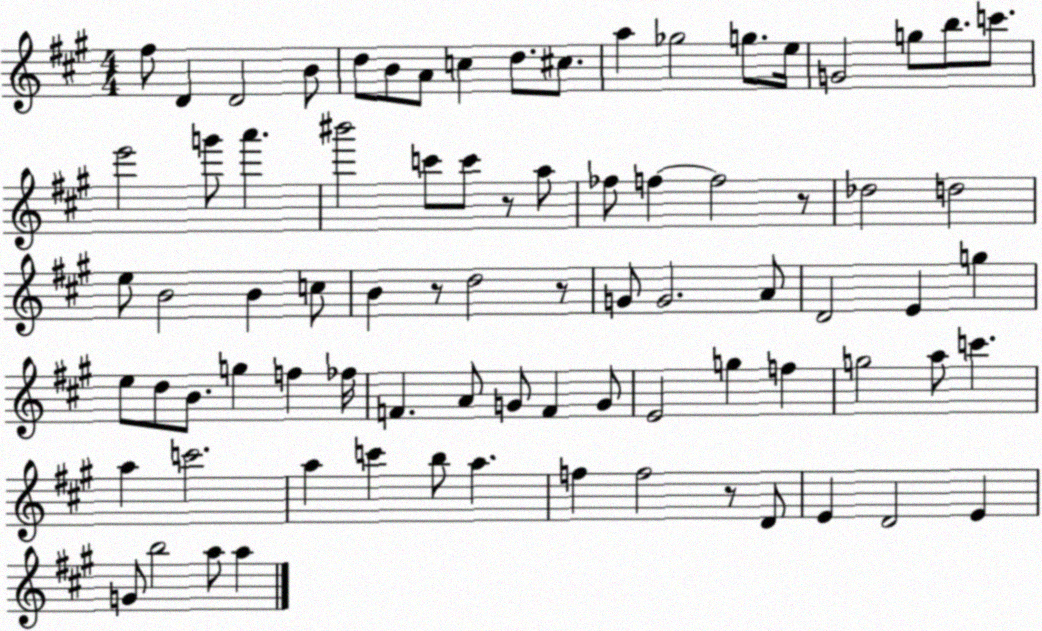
X:1
T:
M:4/4
L:1/8
K:A
f D2 D4 B | d B A =c2 d3/2 ^c3/2 | a2 _g4 =g3/2 e/2 | =G4 =g b3/2 =c'3/2 |
e'4 =g' a'3 | ^b'4 =c' =c' z a | _f =f2- =f4 z | _d4 =d4 |
e B4 B2 =c | B2 z d4 z | =G =G6 A | D4 E2 =g2 |
e d B3/2 =g2 =f2 _f/2 | =F3 A =G =F2 =G | E4 =g2 =f2 | =g4 a =c'3 |
a2 =c'6 | a2 =c'2 b a3 | =f2 =f4 z D | E2 D4 E2 |
=G b4 a a2 |]